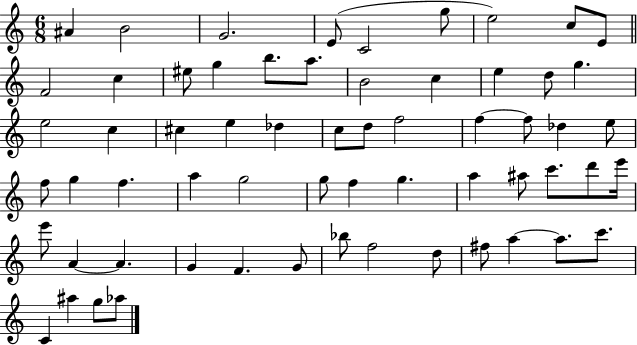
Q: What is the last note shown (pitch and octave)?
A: Ab5